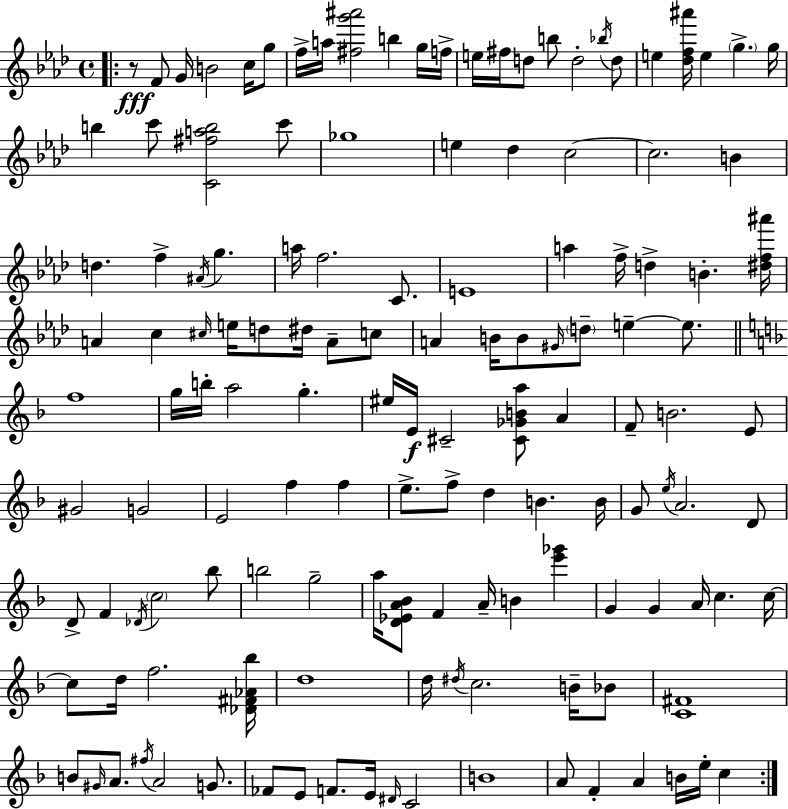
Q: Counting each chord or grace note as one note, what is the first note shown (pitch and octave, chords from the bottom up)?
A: F4